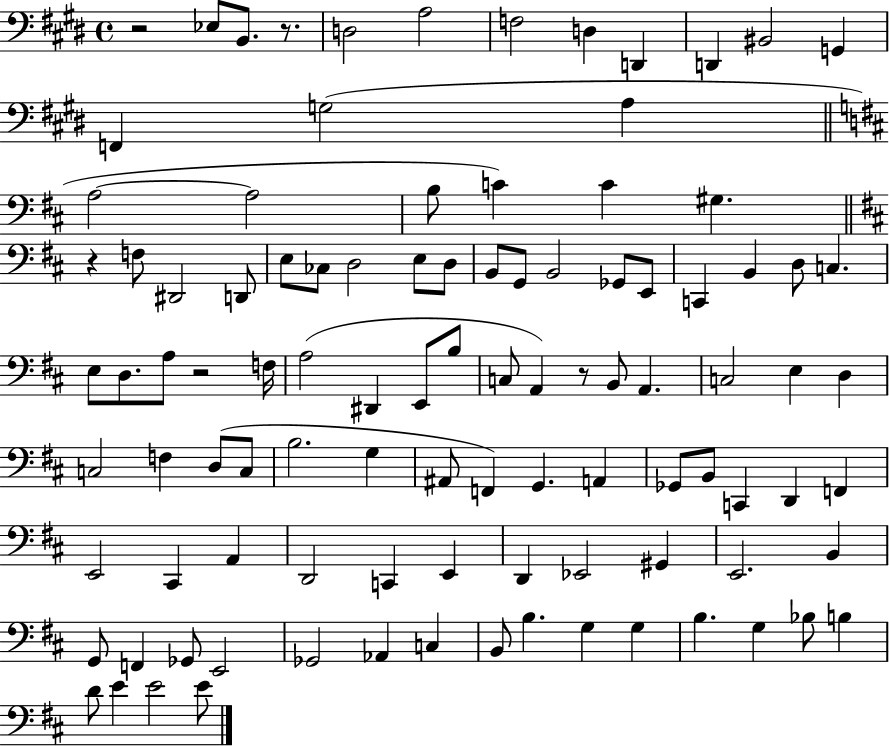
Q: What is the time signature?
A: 4/4